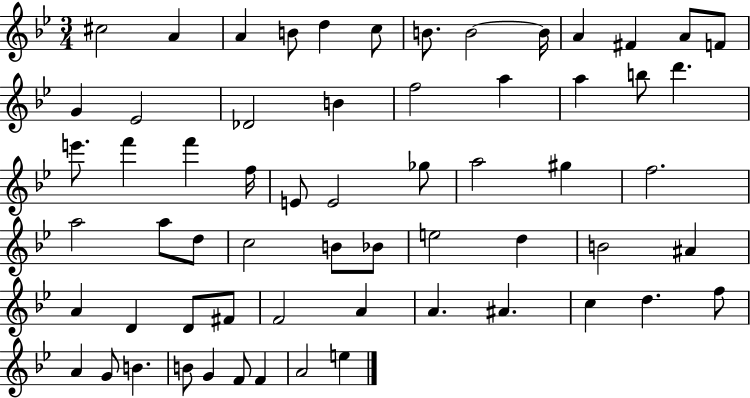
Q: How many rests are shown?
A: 0